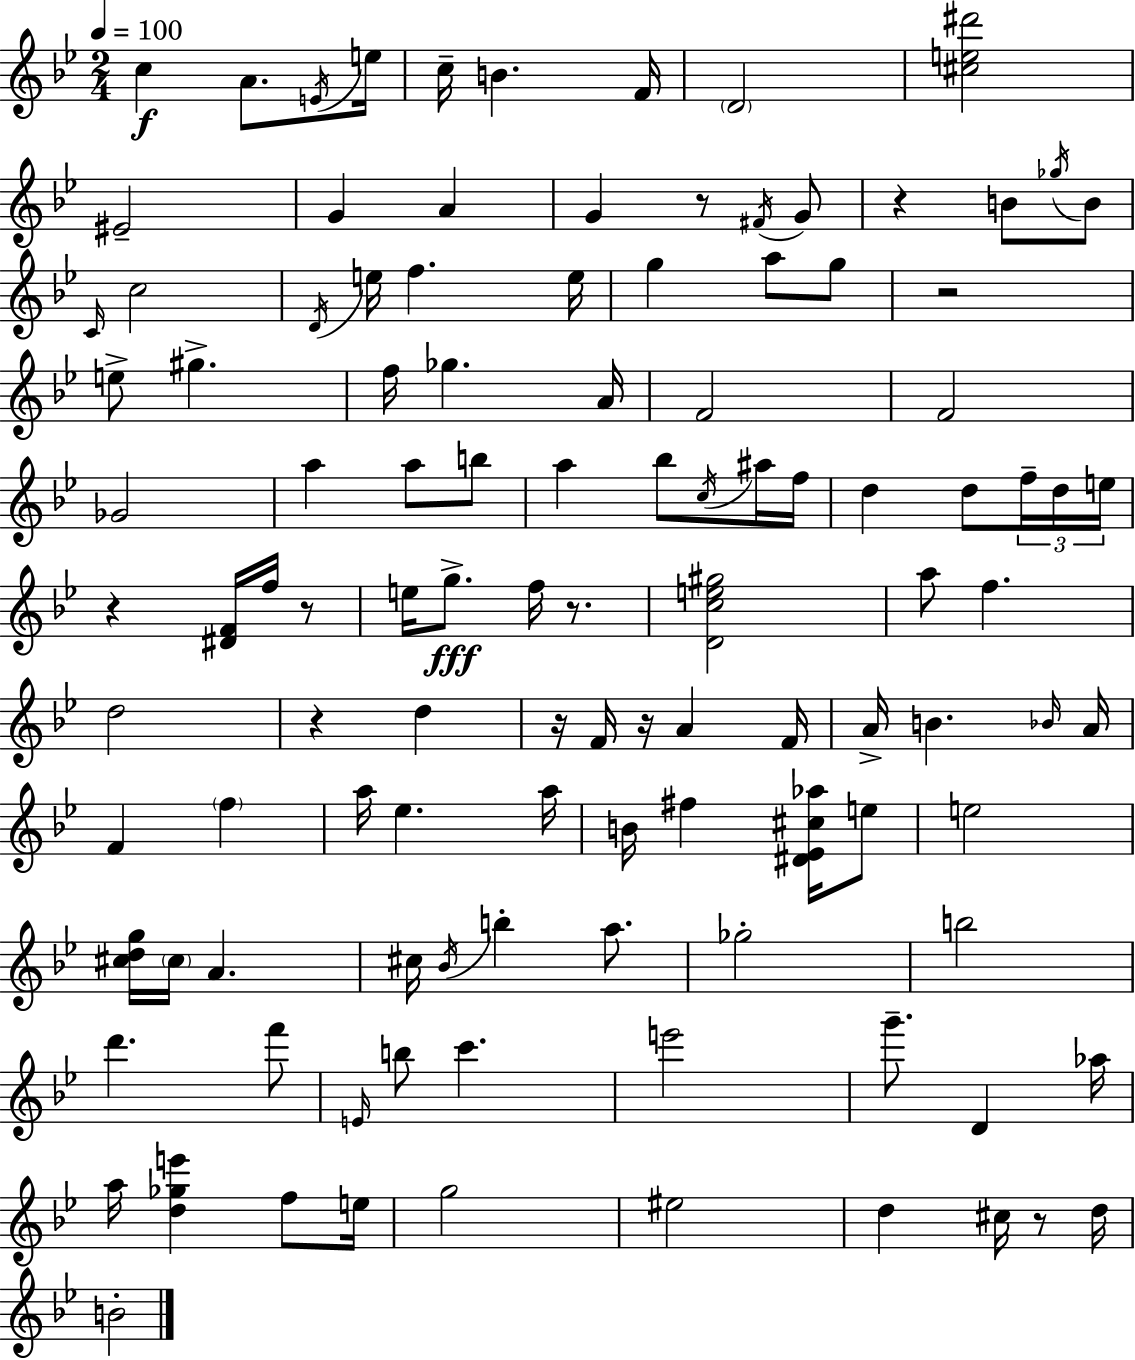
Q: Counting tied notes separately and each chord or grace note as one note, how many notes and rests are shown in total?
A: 113